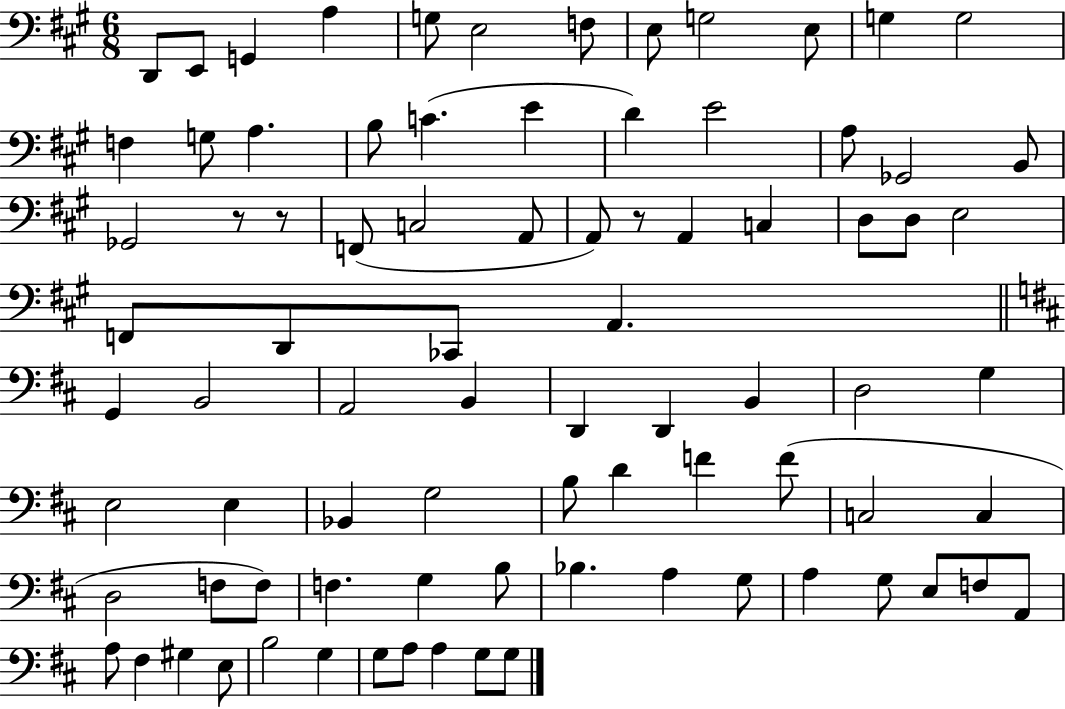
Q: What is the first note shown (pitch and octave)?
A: D2